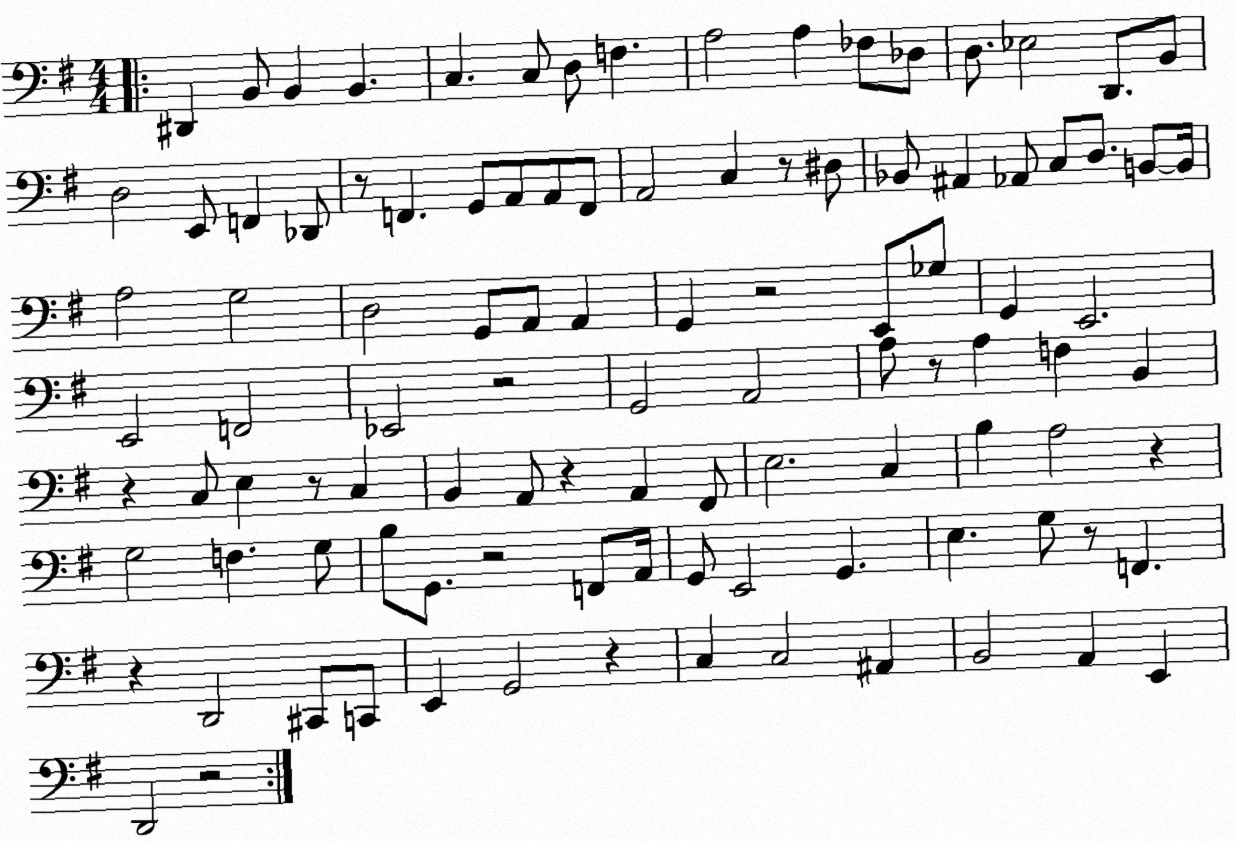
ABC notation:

X:1
T:
M:4/4
L:1/8
K:G clef=bass
|: ^D,,2 B,, B,,2 B,,3 | C,3 C, D, =F,3 | A,4 A,2 _F, _D, | D,3/2 _E,4 D,,3/2 B,, |
D,4 E,, =F,,2 _D,, | z =F,,3 G,, A,, A,, =F,, | A,,4 C,2 z ^D, | _B,, ^A,,2 _A,, C, D,3/2 =B,,- =B,,/2 |
A,4 G,4 | D,4 G,, A,, A,,2 | G,,2 z4 E,, _G, | G,,2 E,,6 |
E,,4 =F,,4 | _E,,4 z4 | G,,4 A,,4 | A, z A,2 =F,2 B,,2 |
z2 C, E,2 z C,2 | B,,2 A,, z2 A,,2 F,, | E,6 C,2 | B,2 A,4 z2 |
G,4 =F,3 G, | B, G,,3/2 z4 =F,, A,,/2 | G,, E,,4 G,,3 | E,3 G, z =F,,3 |
z2 D,,4 ^C,, =C,, | E,,2 G,,4 z2 | C,2 C,4 ^A,,2 | B,,4 A,,2 E,,2 |
D,,4 z4 :|